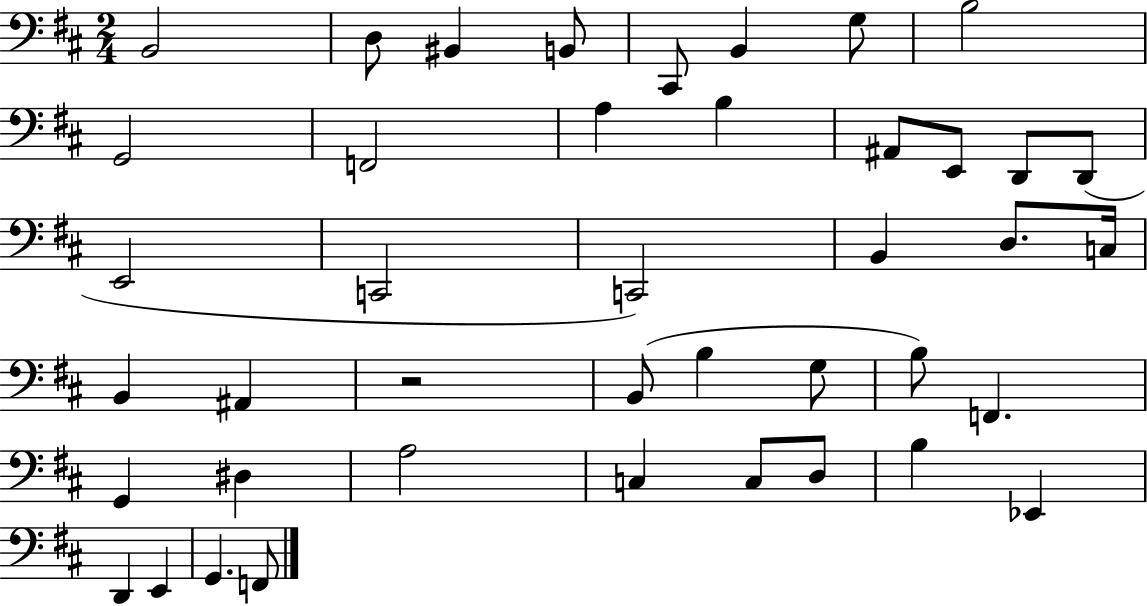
{
  \clef bass
  \numericTimeSignature
  \time 2/4
  \key d \major
  b,2 | d8 bis,4 b,8 | cis,8 b,4 g8 | b2 | \break g,2 | f,2 | a4 b4 | ais,8 e,8 d,8 d,8( | \break e,2 | c,2 | c,2) | b,4 d8. c16 | \break b,4 ais,4 | r2 | b,8( b4 g8 | b8) f,4. | \break g,4 dis4 | a2 | c4 c8 d8 | b4 ees,4 | \break d,4 e,4 | g,4. f,8 | \bar "|."
}